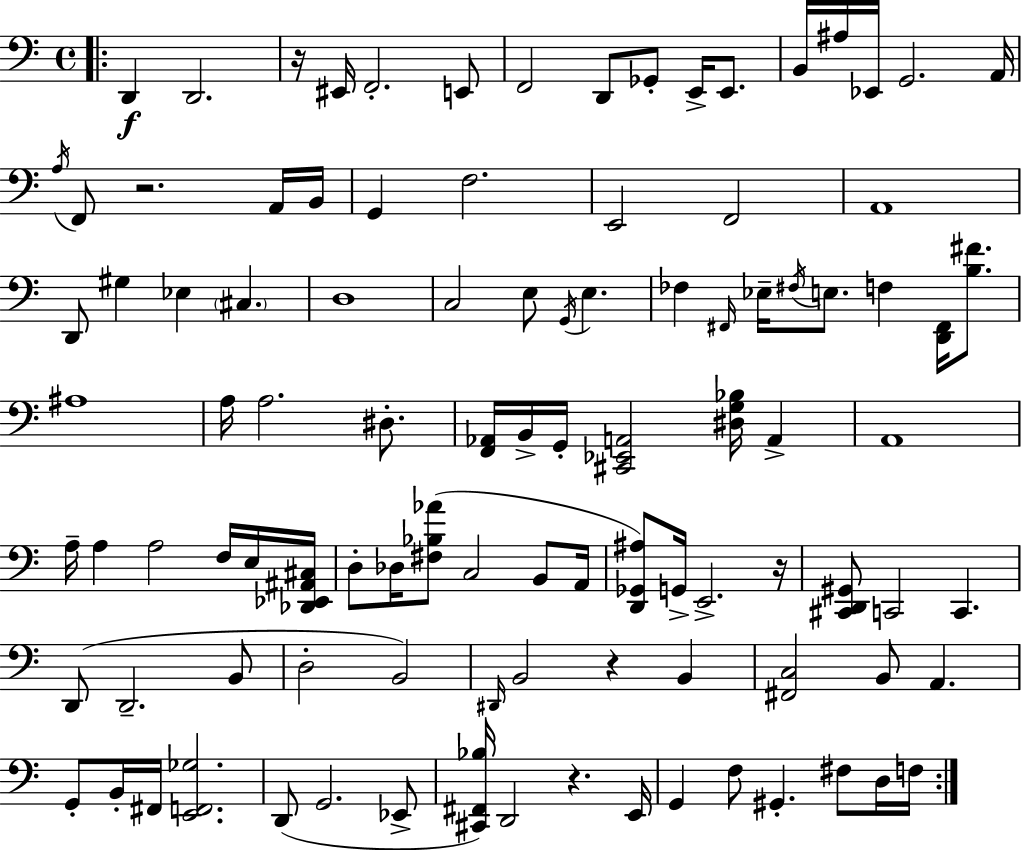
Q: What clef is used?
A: bass